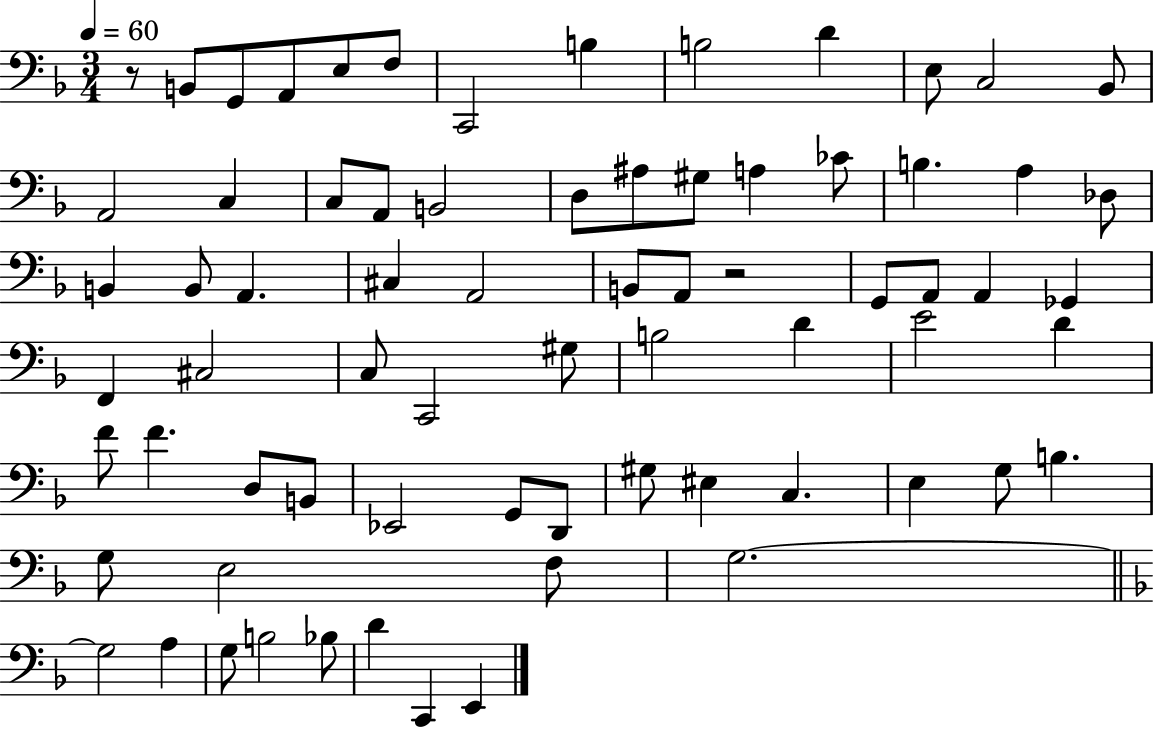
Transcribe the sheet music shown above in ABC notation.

X:1
T:
M:3/4
L:1/8
Q:1/4=60
K:F clef=bass
z =B,, G,, A,, E, F, | C,,4 =B,2 | =B,4 D2 | E, C,4 B,, |
A,,4 C,2 | C, A,, =B,,4 | D, ^A, ^G, =A,2 _C | =B,3 A,2 _D, |
=B,,2 =B,, A,,3 | ^C,2 A,,4 | =B,, A,, z4 | G,, A,, A,,2 _G,,2 |
F,,2 ^C,4 | C, C,,4 ^G, | =B,4 D2 | E4 D2 |
F F3 D, =B,, | _E,,4 G,, D,, | ^G, ^E,2 C,3 | E,2 G, =B,3 |
G, E,4 F, | G,6- ||
K:F clef=bass
G,4 A,2 | G, =B,4 _B, | D2 C,,2 E,,2 |]